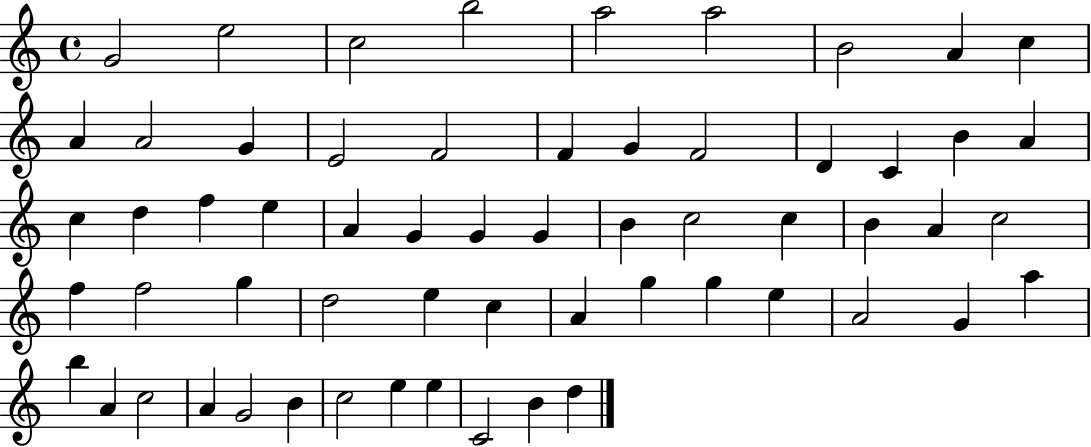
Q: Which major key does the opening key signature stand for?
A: C major